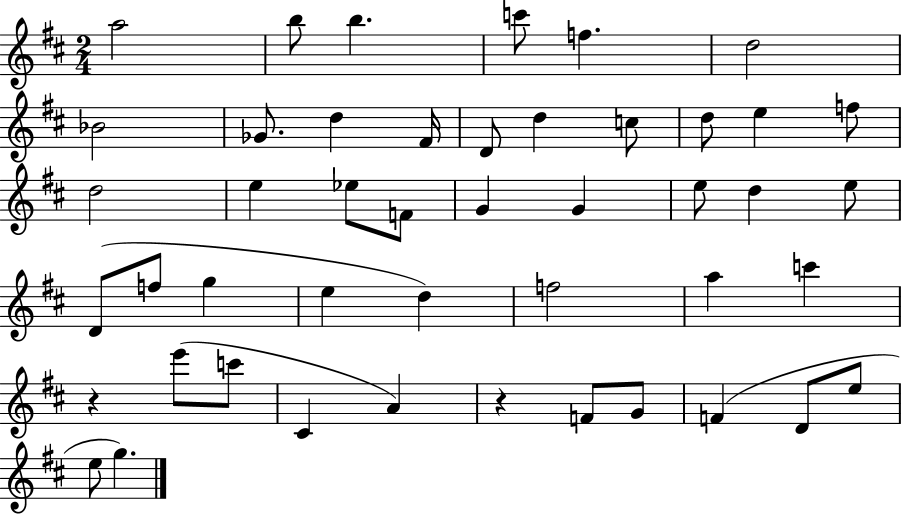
X:1
T:
M:2/4
L:1/8
K:D
a4 | b b3 | =c' =f3 | d4 |
_B4 | _G3/2 d2 F/2 | D d2 =c | d e2 =f |
d4 | e2 _e =F | G2 G2 | e d2 e |
(D =f g2 | e2 d2) | =f4 | a2 =c'2 |
z2 (e' =c' | C2 A2) | z2 =F G | (=F2 D e |
e g3) |]